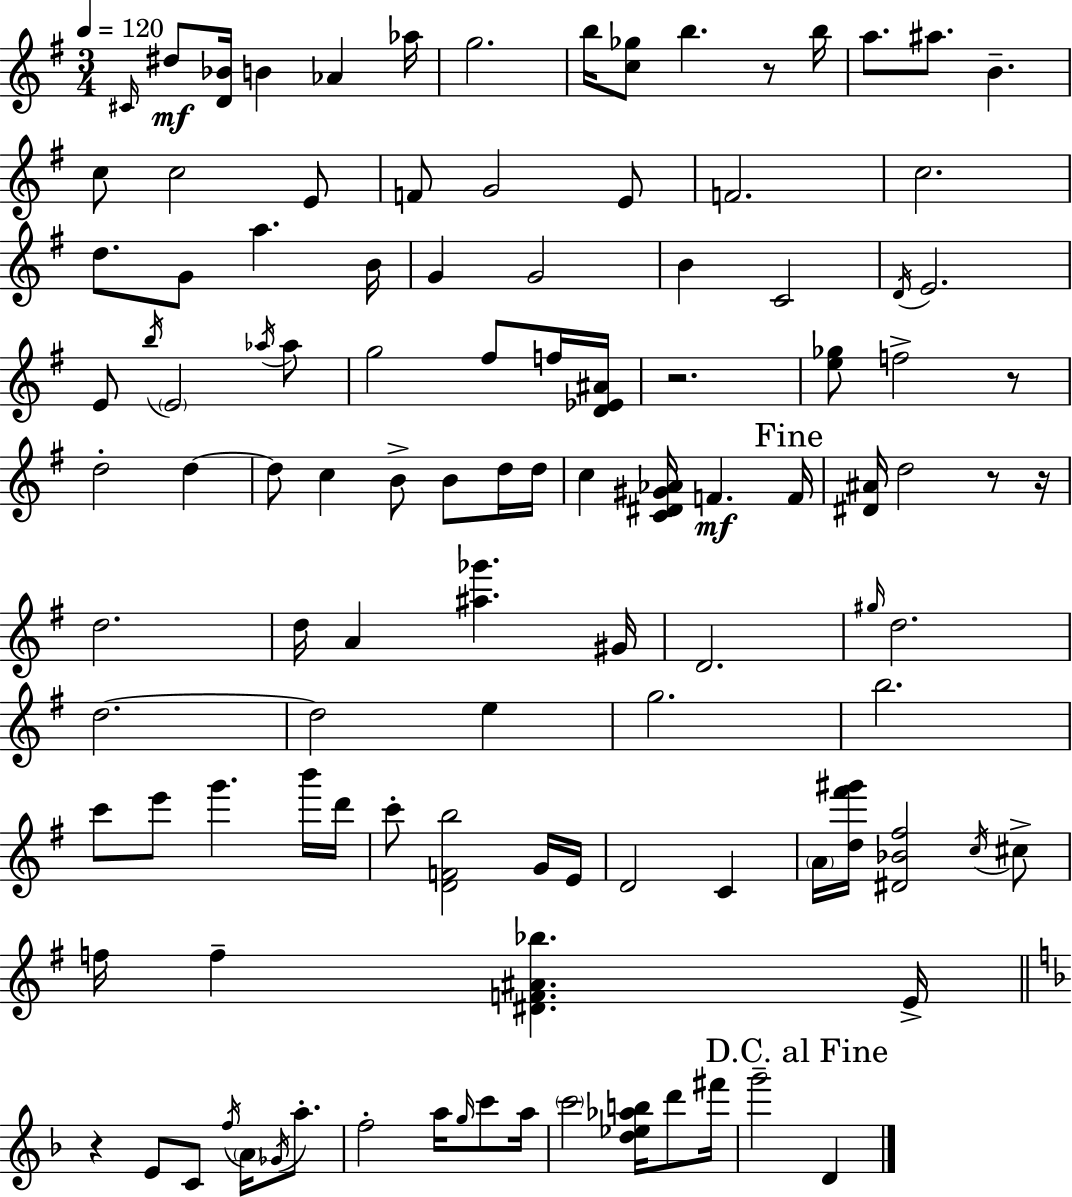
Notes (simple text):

{C#4/s} D#5/e [D4,Bb4]/s B4/q Ab4/q Ab5/s G5/h. B5/s [C5,Gb5]/e B5/q. R/e B5/s A5/e. A#5/e. B4/q. C5/e C5/h E4/e F4/e G4/h E4/e F4/h. C5/h. D5/e. G4/e A5/q. B4/s G4/q G4/h B4/q C4/h {D4/s} E4/h. E4/e {B5/s} E4/h {Ab5/s} Ab5/e G5/h F#5/e F5/s [D4,Eb4,A#4]/s R/h. [E5,Gb5]/e F5/h R/e D5/h D5/q D5/e C5/q B4/e B4/e D5/s D5/s C5/q [C4,D#4,G#4,Ab4]/s F4/q. F4/s [D#4,A#4]/s D5/h R/e R/s D5/h. D5/s A4/q [A#5,Gb6]/q. G#4/s D4/h. {G#5/s} D5/h. D5/h. D5/h E5/q G5/h. B5/h. C6/e E6/e G6/q. B6/s D6/s C6/e [D4,F4,B5]/h G4/s E4/s D4/h C4/q A4/s [D5,F#6,G#6]/s [D#4,Bb4,F#5]/h {C5/s} C#5/e F5/s F5/q [D#4,F4,A#4,Bb5]/q. E4/s R/q E4/e C4/e {F5/s} A4/s {Gb4/s} A5/e. F5/h A5/s {G5/s} C6/e A5/s C6/h [D5,Eb5,Ab5,B5]/s D6/e F#6/s G6/h D4/q